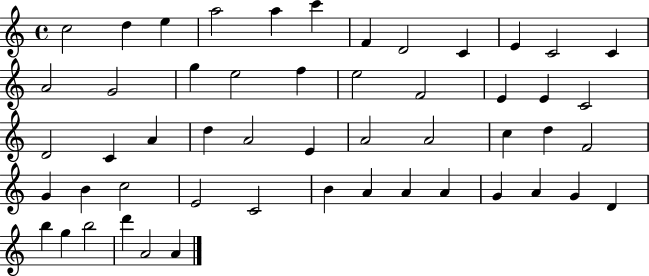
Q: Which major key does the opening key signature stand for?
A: C major